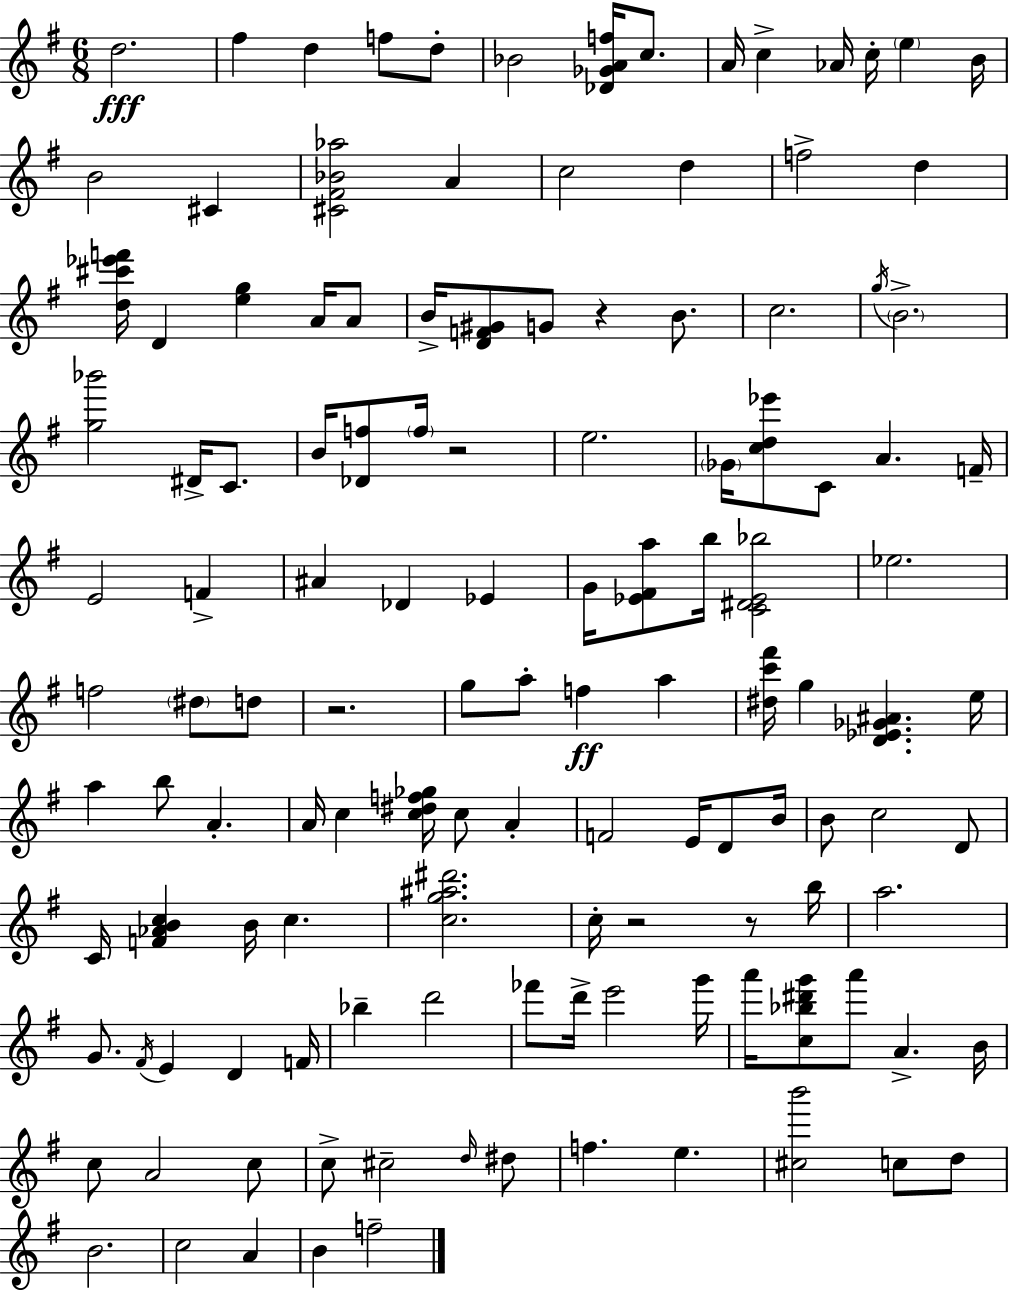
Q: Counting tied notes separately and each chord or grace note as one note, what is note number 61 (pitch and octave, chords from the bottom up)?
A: A5